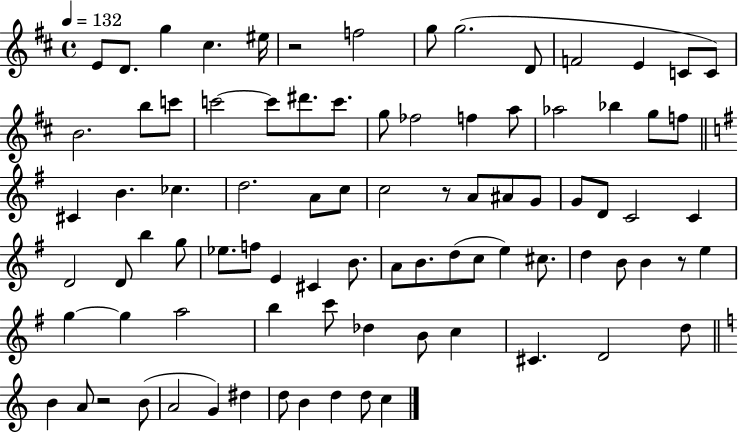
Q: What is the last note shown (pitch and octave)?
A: C5